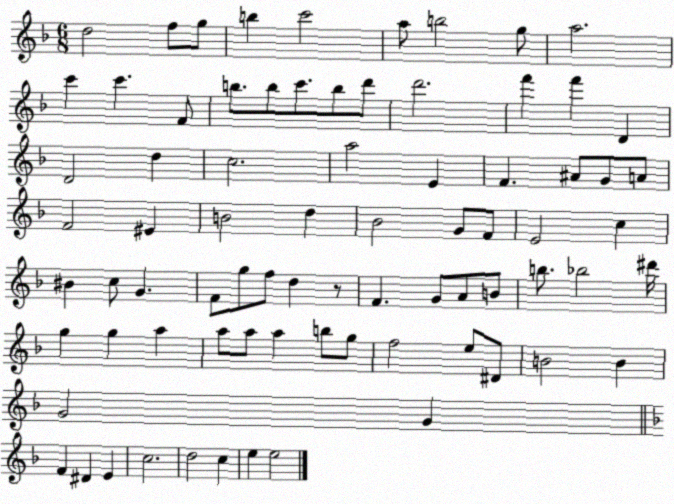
X:1
T:
M:6/8
L:1/8
K:F
d4 f g | =b2 c'4 | a =b4 g | a6 |
c'2 c'3 F | =b3/2 =b c'3/2 =b d' | d'6 | f'2 f'2 D2 |
D4 d2 | c6 | a4 E2 | F3 ^A G =A |
F4 ^E2 | =B4 d2 | B4 G F | E4 c2 |
^B2 c G3 | F g f d2 z | F3 G A =B | =b3/2 _b4 ^d'/2 |
g2 g2 a2 | a a a2 =b g | f4 e ^D | =B4 =B2 |
G4 G2 ||
K:Dm
F2 ^D2 E2 | c6 | d4 c2 | e2 e4 |]